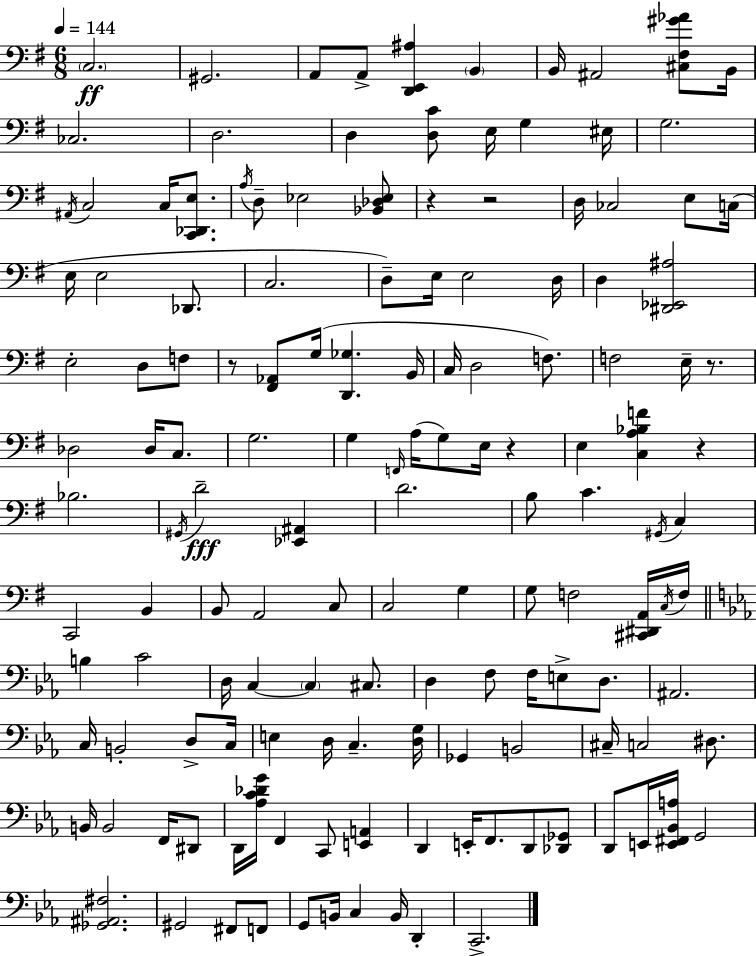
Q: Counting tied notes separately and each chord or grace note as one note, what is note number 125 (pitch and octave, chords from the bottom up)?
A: E2